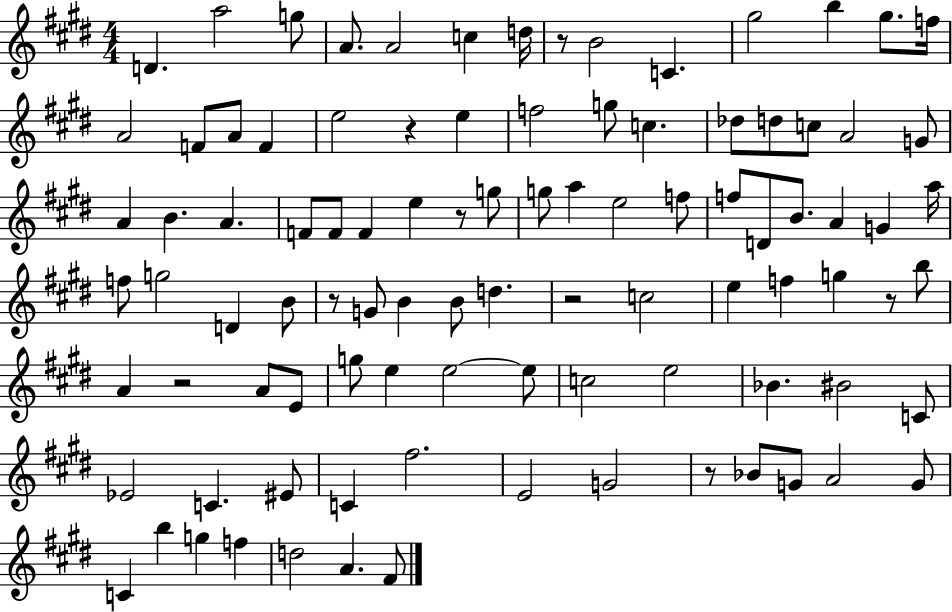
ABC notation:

X:1
T:
M:4/4
L:1/8
K:E
=D3 a4 =g | A3/2 A4 =c2 =d/2 | z B4 =C3 | g4 b2 g3/2 =f/2 |
A4 =F A =F2 | e4 z2 e2 | =f4 =g =c3 | _d =d =c A4 =G |
A2 B3 A3 | =F =F =F2 e2 z =g | =g a2 e4 =f | =f =D B3/2 A2 =G2 a/2 |
=f =g4 =D2 B | z =G B2 B =d3 | z4 =c4 | e2 =f2 =g2 z b |
A2 z4 A E | =g e2 e4- e | =c4 e4 | _B3 ^B4 =C |
_E4 =C3 ^E | =C2 f6 | E4 =G4 | z _B =G A4 =G |
=C2 b2 =g2 =f2 | =d4 A3 F |]